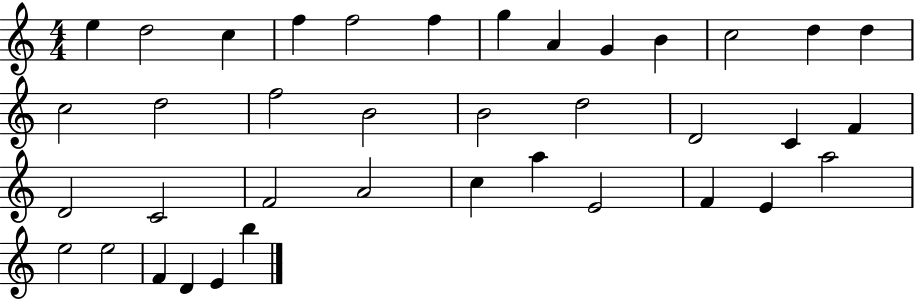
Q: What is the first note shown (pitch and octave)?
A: E5